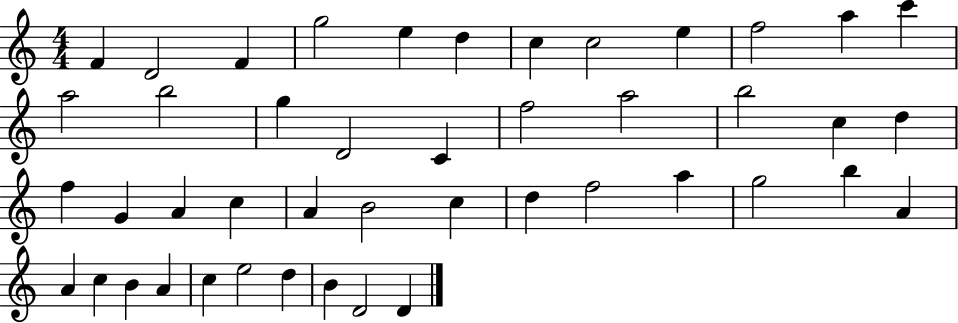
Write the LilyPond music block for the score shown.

{
  \clef treble
  \numericTimeSignature
  \time 4/4
  \key c \major
  f'4 d'2 f'4 | g''2 e''4 d''4 | c''4 c''2 e''4 | f''2 a''4 c'''4 | \break a''2 b''2 | g''4 d'2 c'4 | f''2 a''2 | b''2 c''4 d''4 | \break f''4 g'4 a'4 c''4 | a'4 b'2 c''4 | d''4 f''2 a''4 | g''2 b''4 a'4 | \break a'4 c''4 b'4 a'4 | c''4 e''2 d''4 | b'4 d'2 d'4 | \bar "|."
}